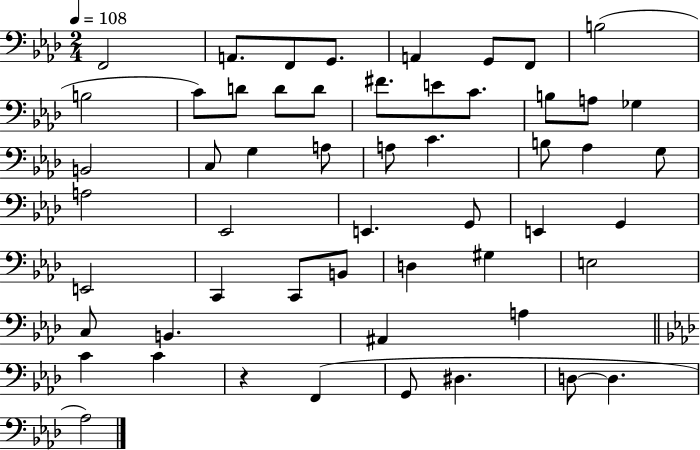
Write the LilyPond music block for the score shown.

{
  \clef bass
  \numericTimeSignature
  \time 2/4
  \key aes \major
  \tempo 4 = 108
  f,2 | a,8. f,8 g,8. | a,4 g,8 f,8 | b2( | \break b2 | c'8) d'8 d'8 d'8 | fis'8. e'8 c'8. | b8 a8 ges4 | \break b,2 | c8 g4 a8 | a8 c'4. | b8 aes4 g8 | \break a2 | ees,2 | e,4. g,8 | e,4 g,4 | \break e,2 | c,4 c,8 b,8 | d4 gis4 | e2 | \break c8 b,4. | ais,4 a4 | \bar "||" \break \key aes \major c'4 c'4 | r4 f,4( | g,8 dis4. | d8~ d4. | \break aes2) | \bar "|."
}